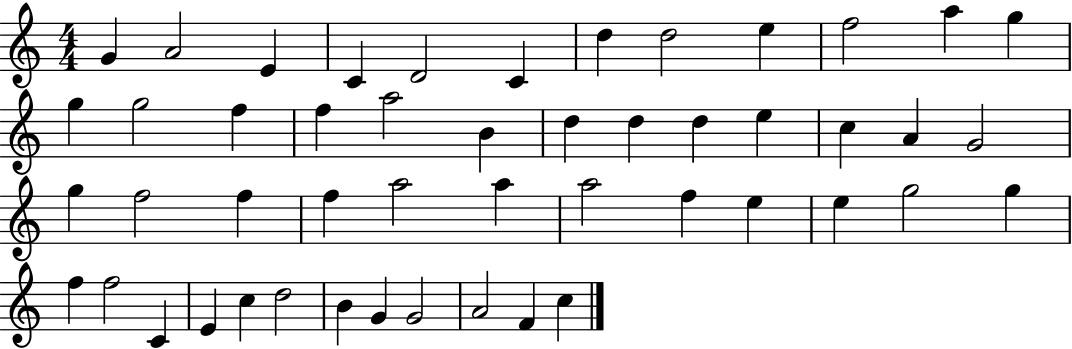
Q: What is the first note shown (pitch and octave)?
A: G4